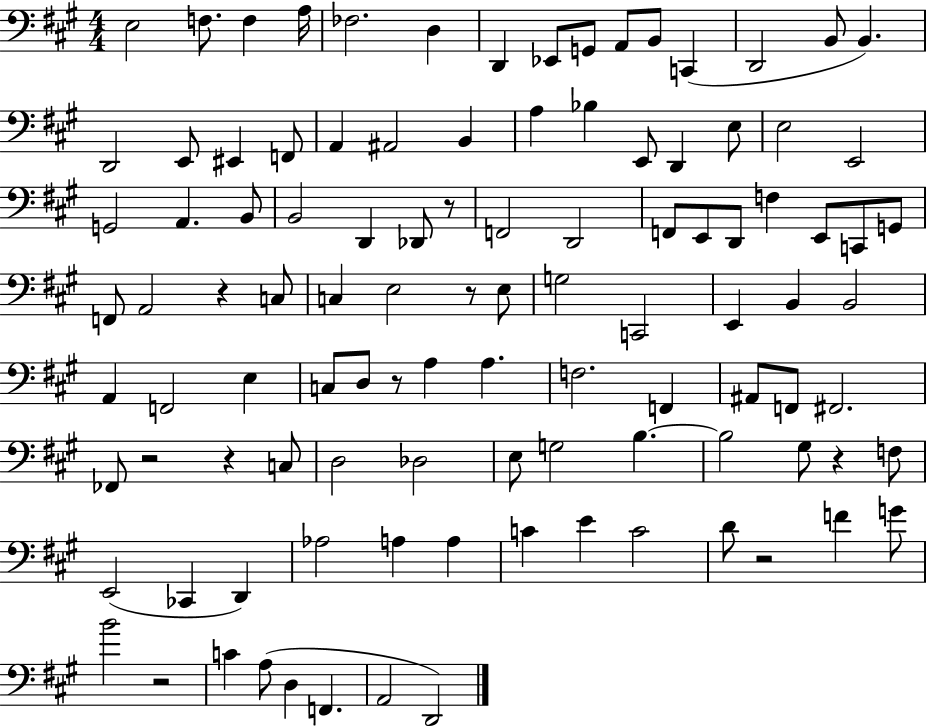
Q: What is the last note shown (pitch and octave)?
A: D2